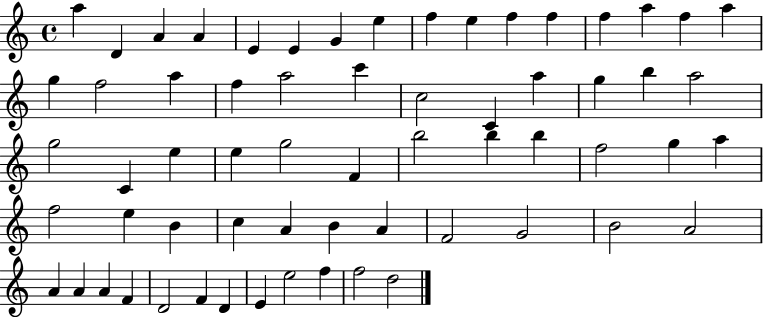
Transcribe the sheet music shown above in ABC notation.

X:1
T:
M:C
L:1/8
K:C
a2 D2 A2 A2 | E2 E2 G2 e2 | f2 e2 f2 f2 | f2 a2 f2 a2 |
g2 f4 a2 | f2 a4 c'2 | c4 C2 a2 | g2 b2 a4 |
g4 C2 e2 | e2 g4 F2 | b4 b2 b2 | f4 g2 a2 |
f4 e2 B2 | c2 A2 B2 A2 | F4 G4 | B4 A4 |
A2 A2 A2 F2 | D4 F2 D2 | E2 e4 f2 | f4 d4 |]